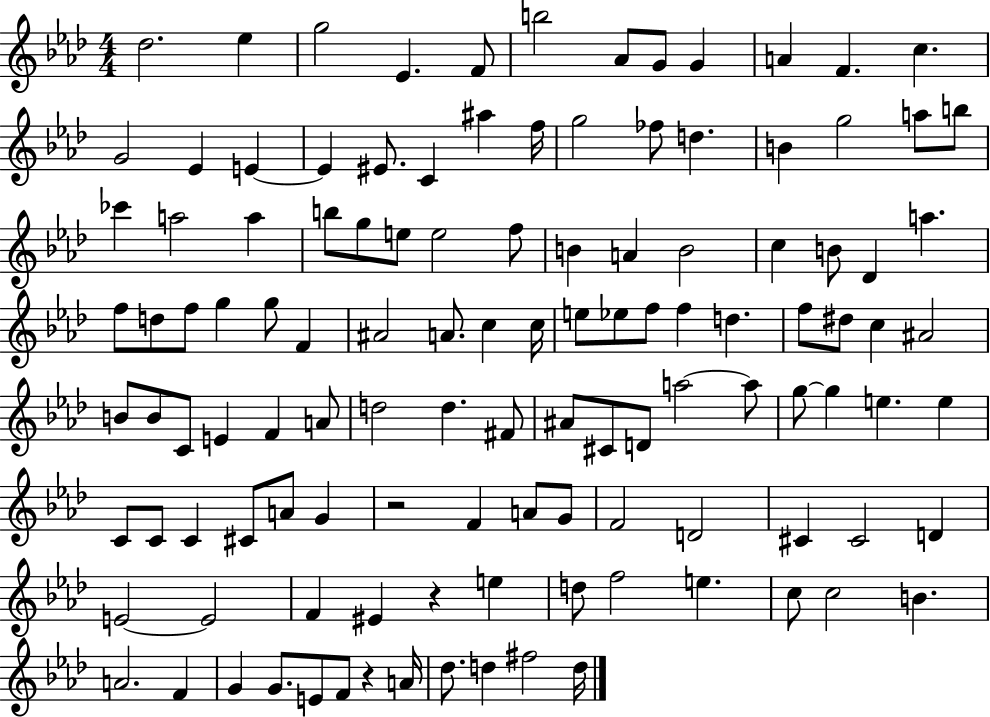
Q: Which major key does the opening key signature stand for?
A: Ab major